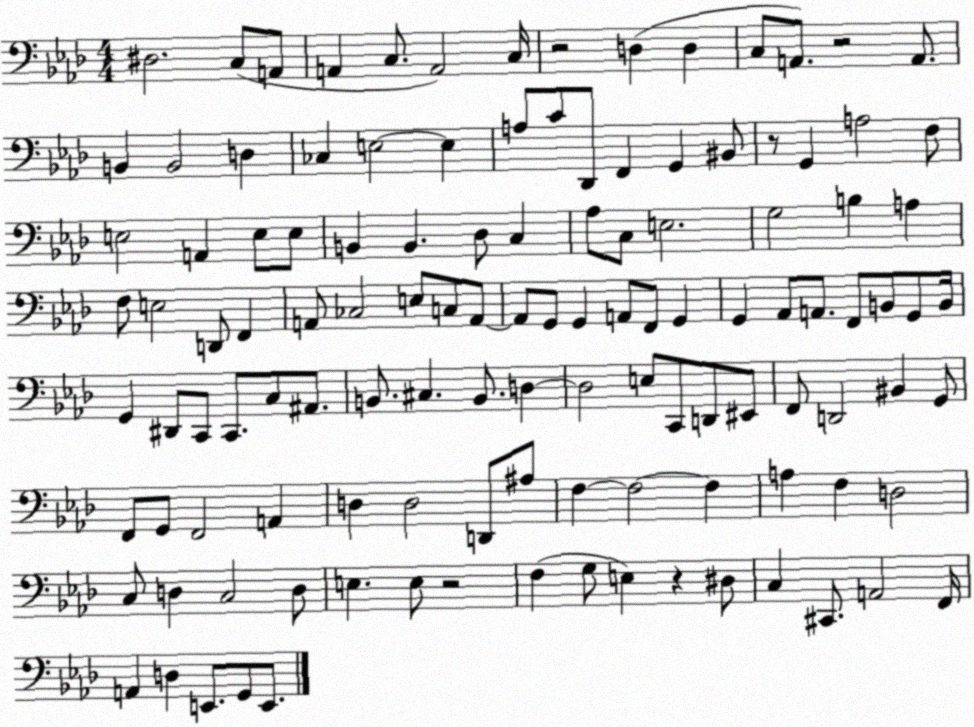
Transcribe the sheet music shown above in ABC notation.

X:1
T:
M:4/4
L:1/8
K:Ab clef=bass
^D,6 (C, =A,, | =A,,2 C,3/2 =A,,4) C,/2 | z4 (=D,2 =D,2 | C, =A,,3/2) z4 =A,,3/2 |
=B,,2 =B,,4 =D,2 | _C,2 =E,4- =E,2 | =A, C D,, F,,2 G,,2 ^B,, | z G,,2 =A,4 F, |
=E,4 =A,,2 =E, =E, | =B,,2 =B,,3 D, C,2 | A, C, =E,6 | G,4 =B,2 =A,2 |
F, =E,4 =D,, F,,2 | =A,, _C,4 =E, =C, =A,,- | =A,, G,, G,,2 =A,, F,, G,,2 | G,,2 A,, =A,,3/2 F,, =B,, G,, =B,,/2 |
G,,2 ^D,, C,, C,,3/2 C, ^A,,3/2 | =B,,3/2 ^C,3 =B,,3/2 =D,2- | =D,4 =E, C,, =D,, ^E,, | F,, =D,,4 ^B,,2 G,, |
F,, G,, F,,4 =A,,2 | =D,2 =D,4 =D,, ^A, | F,2- F,4- F,2 | =A,2 F,2 =D,4 |
C, =D,2 C,4 =D, | =E,3 =E, z4 | (F,2 G, =E,2) z2 ^D, | C,2 ^C,,3/2 =A,,4 F,,/2 |
=A,,2 =D,2 =E,,3/2 G,, =E,,3/2 |]